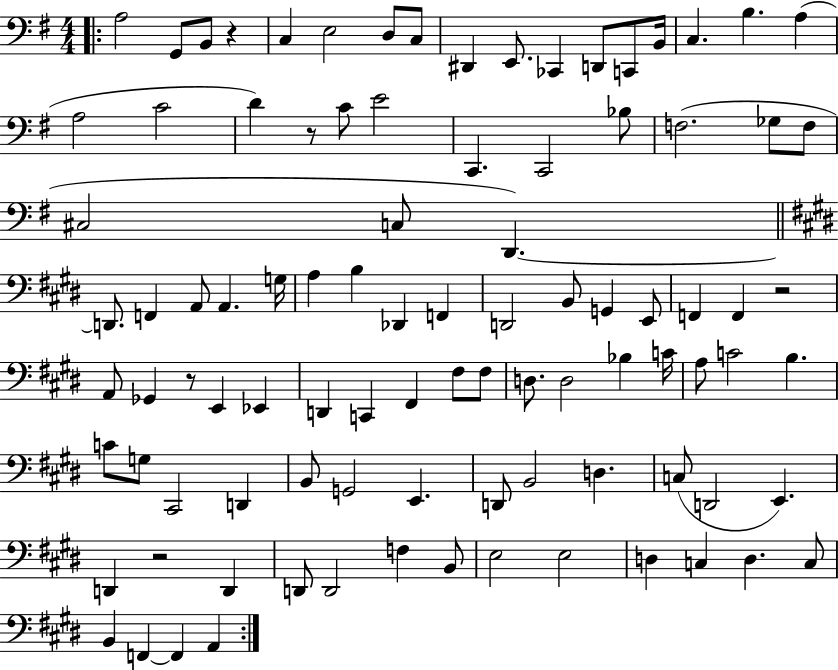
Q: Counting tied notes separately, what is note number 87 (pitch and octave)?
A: B2